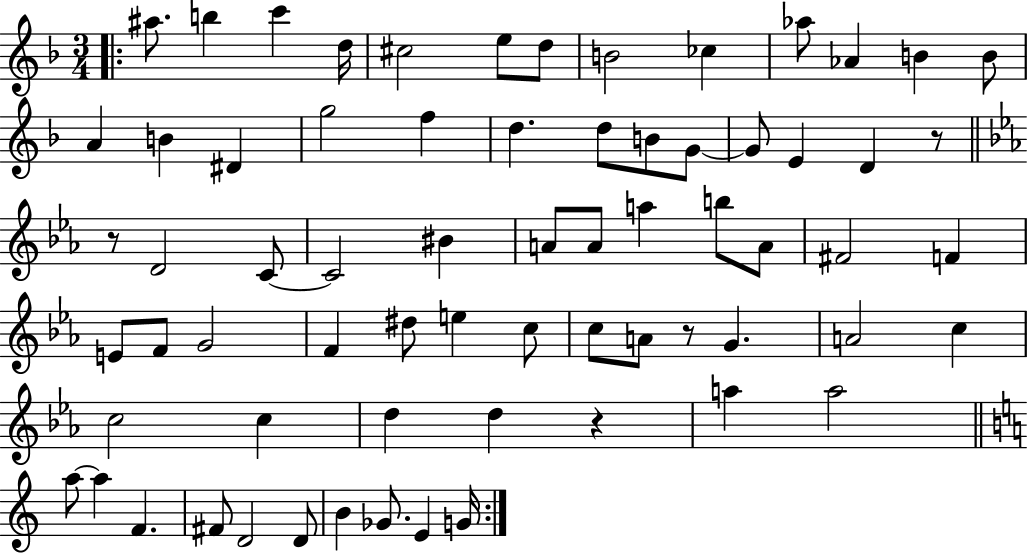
X:1
T:
M:3/4
L:1/8
K:F
|: ^a3/2 =b2 c'2 d/2 | ^c4 e d | =B4 _c2 | _a _A2 =B2 =B |
A2 =B2 ^D2 | g4 f2 | d3 d =B G- | G E2 D2 z ||
K:Eb
z D4 C- | C4 ^B2 | =A =A =a2 =b =A | ^F4 =F2 |
=E F G4 | F2 ^d =e2 c | c =A z G3 | =A4 c2 |
c4 c2 | d2 d2 z2 | =a2 =a4 ||
K:C
a- a2 F3 | ^F D4 D | B2 _G3/2 E2 =G/2 :|